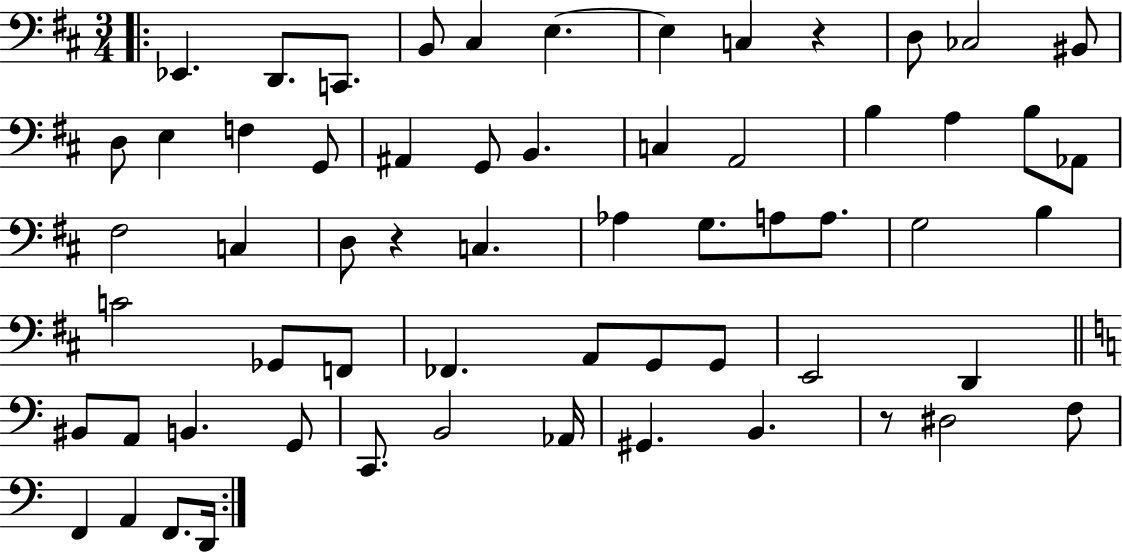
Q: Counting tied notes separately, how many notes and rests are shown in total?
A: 61